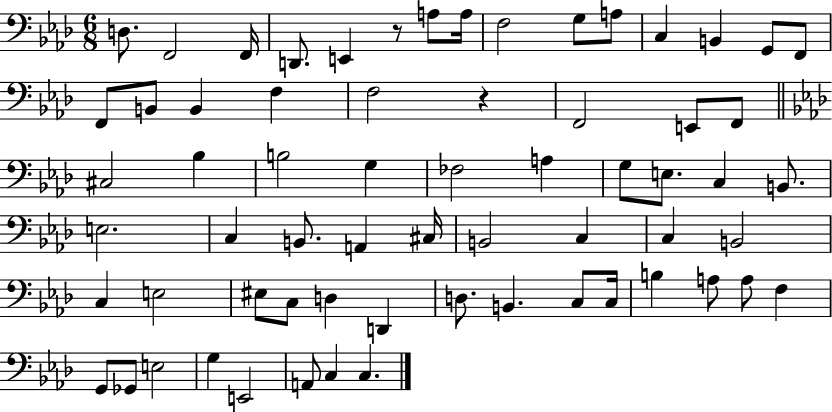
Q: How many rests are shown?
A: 2